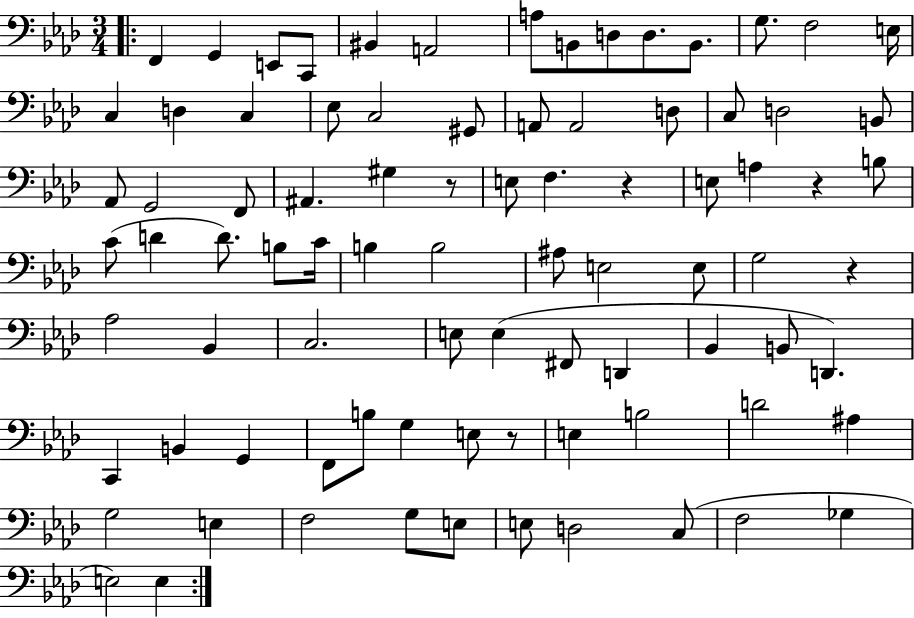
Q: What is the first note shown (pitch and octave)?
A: F2